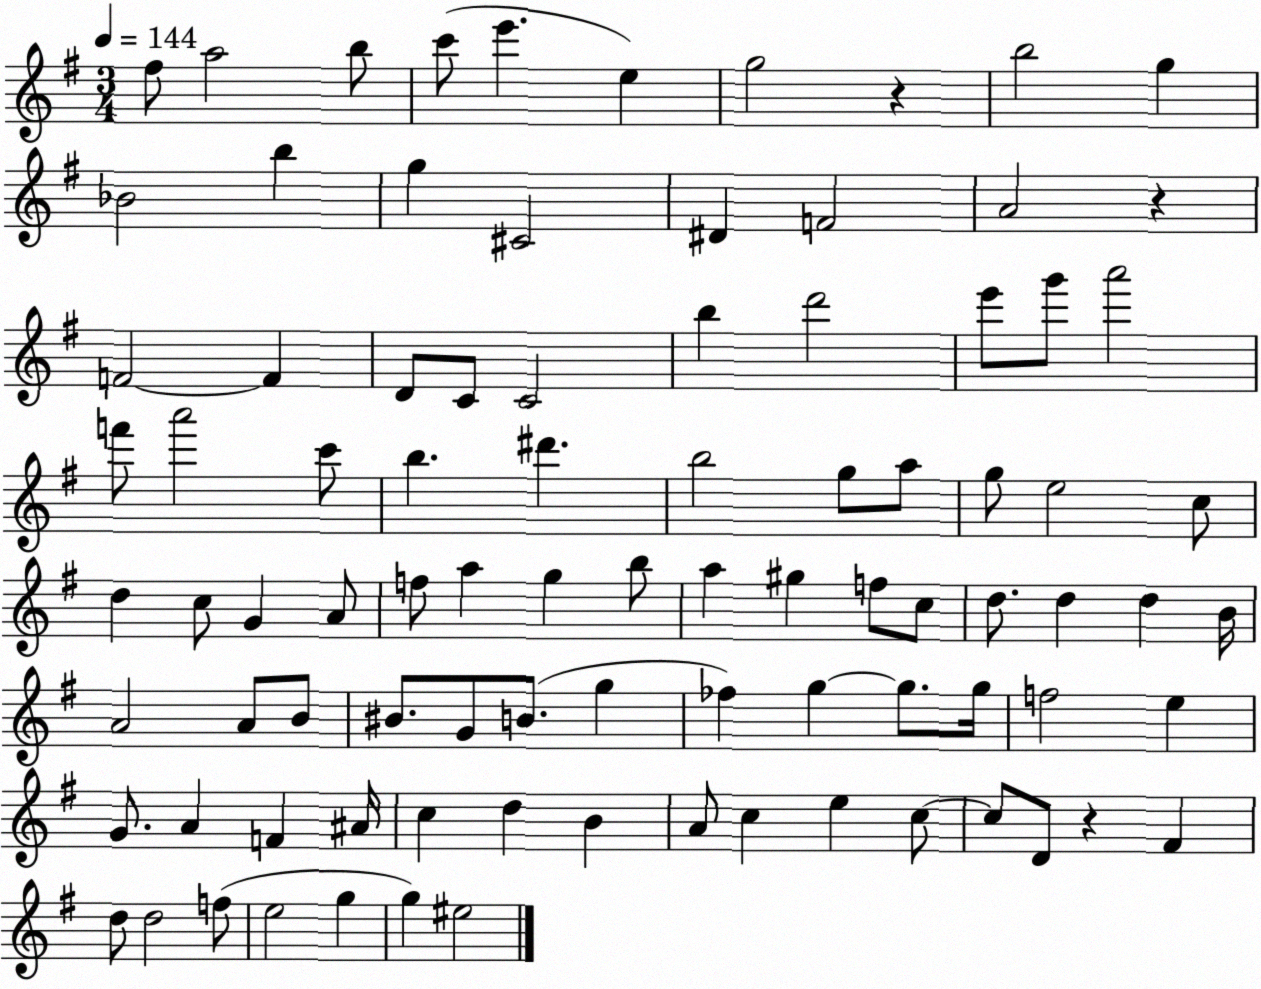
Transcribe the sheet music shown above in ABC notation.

X:1
T:
M:3/4
L:1/8
Q:1/4=144
K:G
f a4 b | (c' e'3 e2) | g4 z2 | b4 g2 |
_B4 =b2 | g2 ^C4 | ^D2 =F4 | A4 z2 |
=F4- =F2 | D C C4 | b2 d'4 | e' g' a'4 |
=f' a'4 c' | b3 ^d'3 | b4 g a | g e4 c |
d2 c G2 A | =f a2 g2 b | a2 ^g2 =f c | d3/2 d2 d2 B/2 |
A4 A B | ^B3/2 G (=B3/2 g2 | _f2) g2- g3/2 g/2 | =f4 e2 |
G3/2 A2 =F2 ^A/2 | c2 d2 B2 | A c2 e2 c- | c D z2 F2 |
d d4 (=f | e4 g2 | g2) ^e4 |]